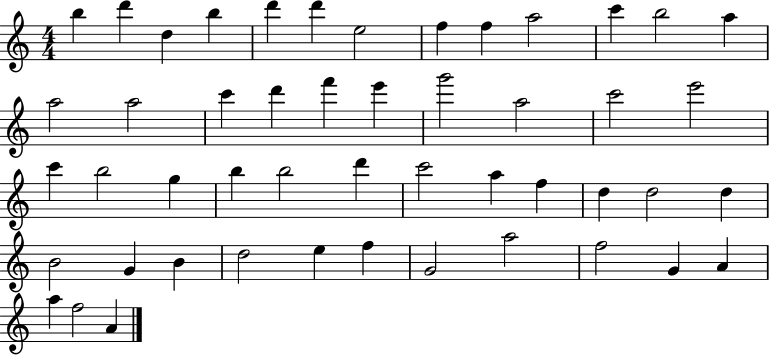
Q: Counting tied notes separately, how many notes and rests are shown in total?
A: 49